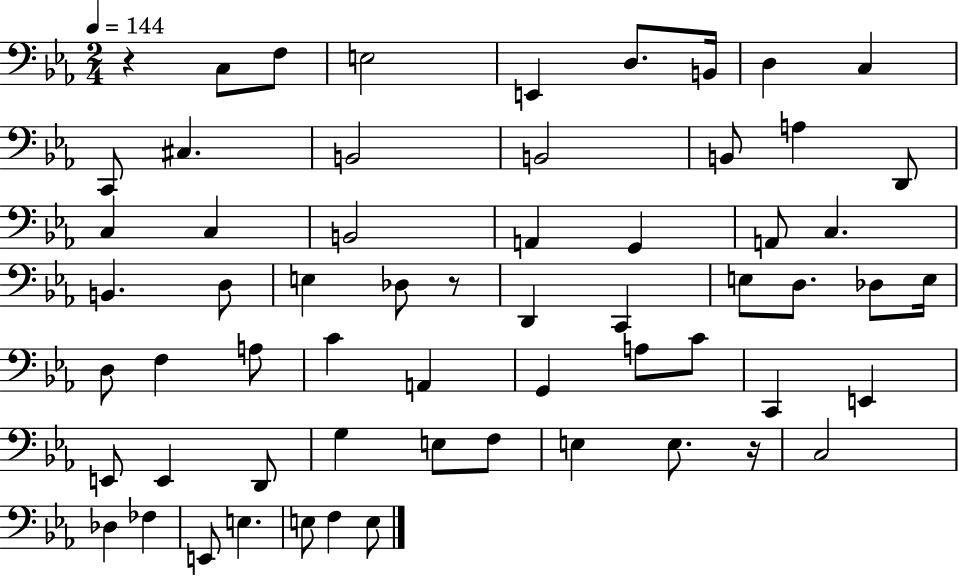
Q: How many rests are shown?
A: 3